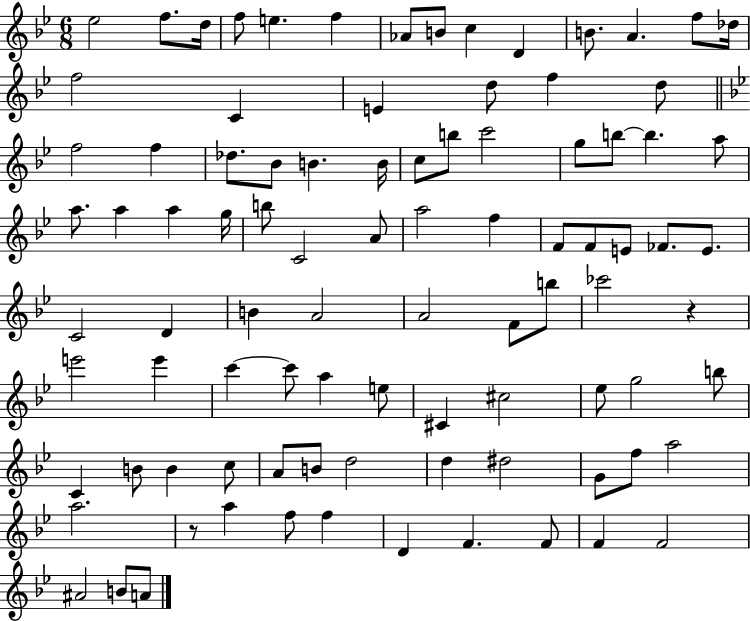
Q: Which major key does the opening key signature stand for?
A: Bb major